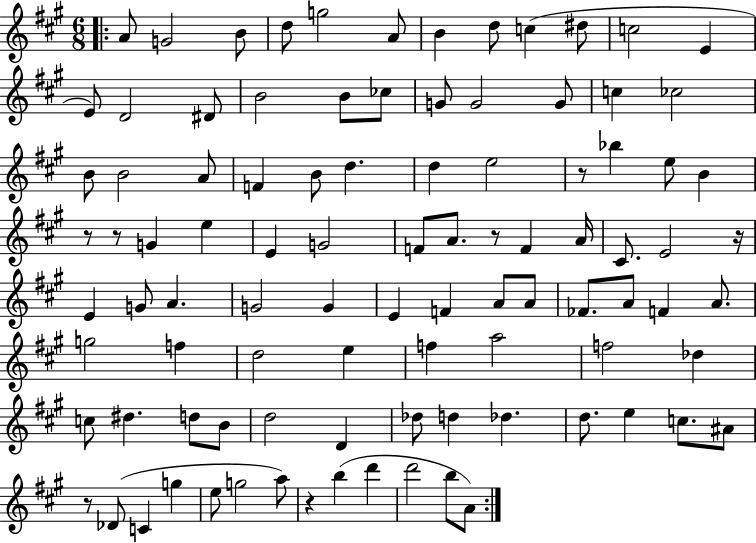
A4/e G4/h B4/e D5/e G5/h A4/e B4/q D5/e C5/q D#5/e C5/h E4/q E4/e D4/h D#4/e B4/h B4/e Cb5/e G4/e G4/h G4/e C5/q Cb5/h B4/e B4/h A4/e F4/q B4/e D5/q. D5/q E5/h R/e Bb5/q E5/e B4/q R/e R/e G4/q E5/q E4/q G4/h F4/e A4/e. R/e F4/q A4/s C#4/e. E4/h R/s E4/q G4/e A4/q. G4/h G4/q E4/q F4/q A4/e A4/e Fb4/e. A4/e F4/q A4/e. G5/h F5/q D5/h E5/q F5/q A5/h F5/h Db5/q C5/e D#5/q. D5/e B4/e D5/h D4/q Db5/e D5/q Db5/q. D5/e. E5/q C5/e. A#4/e R/e Db4/e C4/q G5/q E5/e G5/h A5/e R/q B5/q D6/q D6/h B5/e A4/e